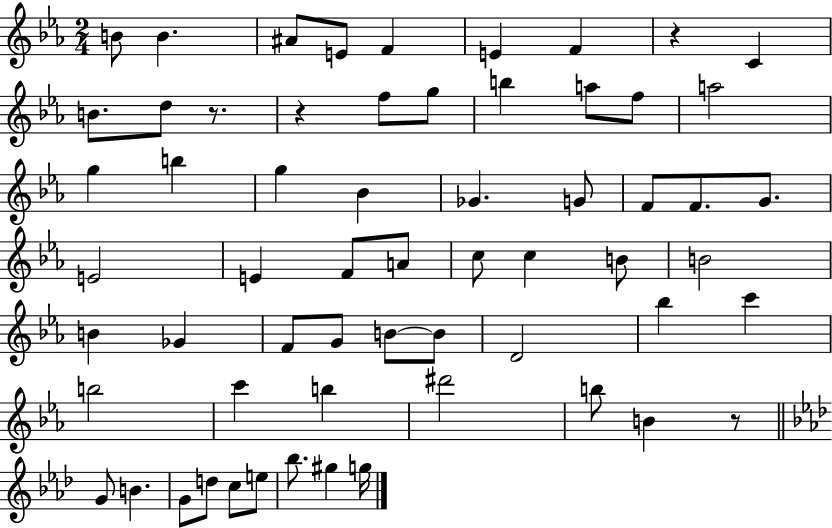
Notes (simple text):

B4/e B4/q. A#4/e E4/e F4/q E4/q F4/q R/q C4/q B4/e. D5/e R/e. R/q F5/e G5/e B5/q A5/e F5/e A5/h G5/q B5/q G5/q Bb4/q Gb4/q. G4/e F4/e F4/e. G4/e. E4/h E4/q F4/e A4/e C5/e C5/q B4/e B4/h B4/q Gb4/q F4/e G4/e B4/e B4/e D4/h Bb5/q C6/q B5/h C6/q B5/q D#6/h B5/e B4/q R/e G4/e B4/q. G4/e D5/e C5/e E5/e Bb5/e. G#5/q G5/s